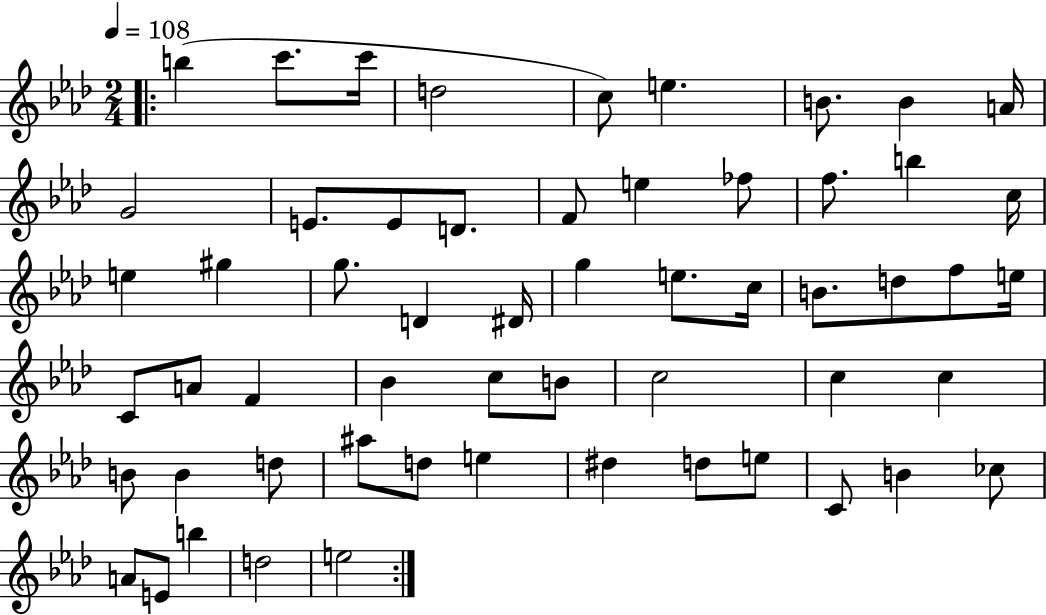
B5/q C6/e. C6/s D5/h C5/e E5/q. B4/e. B4/q A4/s G4/h E4/e. E4/e D4/e. F4/e E5/q Fb5/e F5/e. B5/q C5/s E5/q G#5/q G5/e. D4/q D#4/s G5/q E5/e. C5/s B4/e. D5/e F5/e E5/s C4/e A4/e F4/q Bb4/q C5/e B4/e C5/h C5/q C5/q B4/e B4/q D5/e A#5/e D5/e E5/q D#5/q D5/e E5/e C4/e B4/q Cb5/e A4/e E4/e B5/q D5/h E5/h